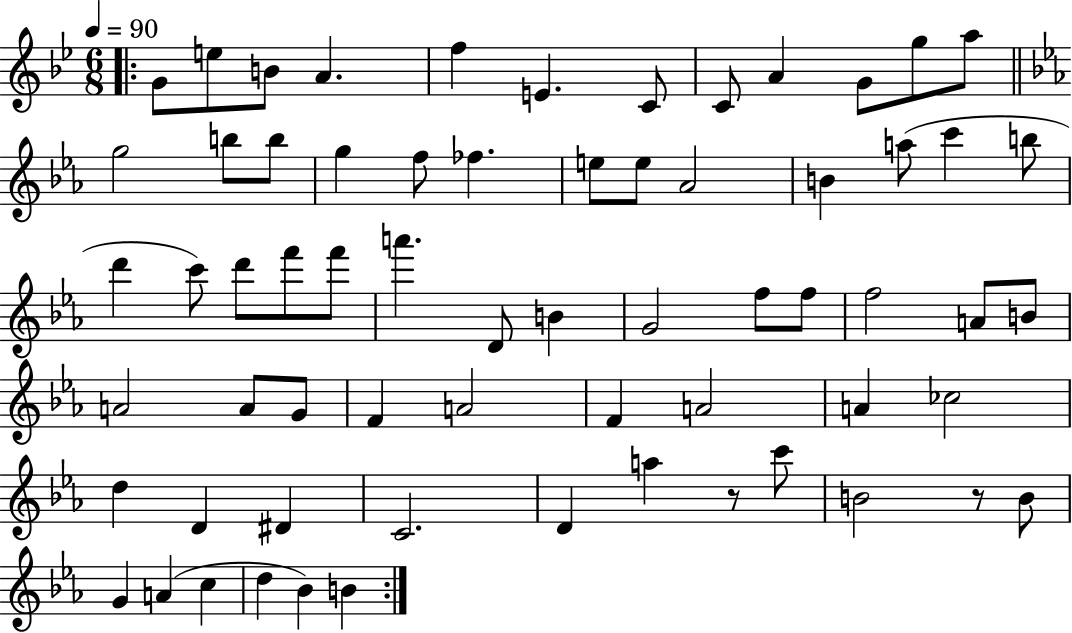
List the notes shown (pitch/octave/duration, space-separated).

G4/e E5/e B4/e A4/q. F5/q E4/q. C4/e C4/e A4/q G4/e G5/e A5/e G5/h B5/e B5/e G5/q F5/e Fb5/q. E5/e E5/e Ab4/h B4/q A5/e C6/q B5/e D6/q C6/e D6/e F6/e F6/e A6/q. D4/e B4/q G4/h F5/e F5/e F5/h A4/e B4/e A4/h A4/e G4/e F4/q A4/h F4/q A4/h A4/q Cb5/h D5/q D4/q D#4/q C4/h. D4/q A5/q R/e C6/e B4/h R/e B4/e G4/q A4/q C5/q D5/q Bb4/q B4/q